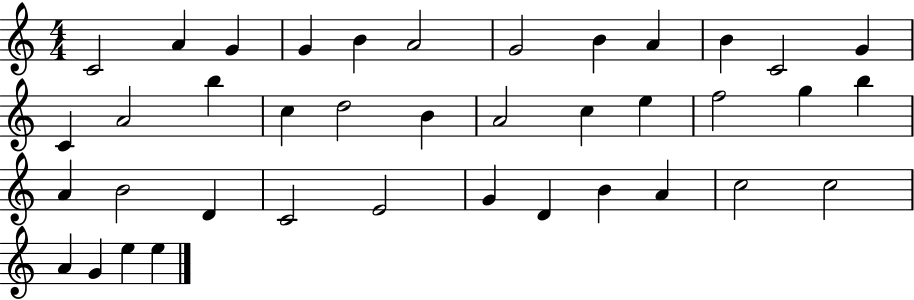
{
  \clef treble
  \numericTimeSignature
  \time 4/4
  \key c \major
  c'2 a'4 g'4 | g'4 b'4 a'2 | g'2 b'4 a'4 | b'4 c'2 g'4 | \break c'4 a'2 b''4 | c''4 d''2 b'4 | a'2 c''4 e''4 | f''2 g''4 b''4 | \break a'4 b'2 d'4 | c'2 e'2 | g'4 d'4 b'4 a'4 | c''2 c''2 | \break a'4 g'4 e''4 e''4 | \bar "|."
}